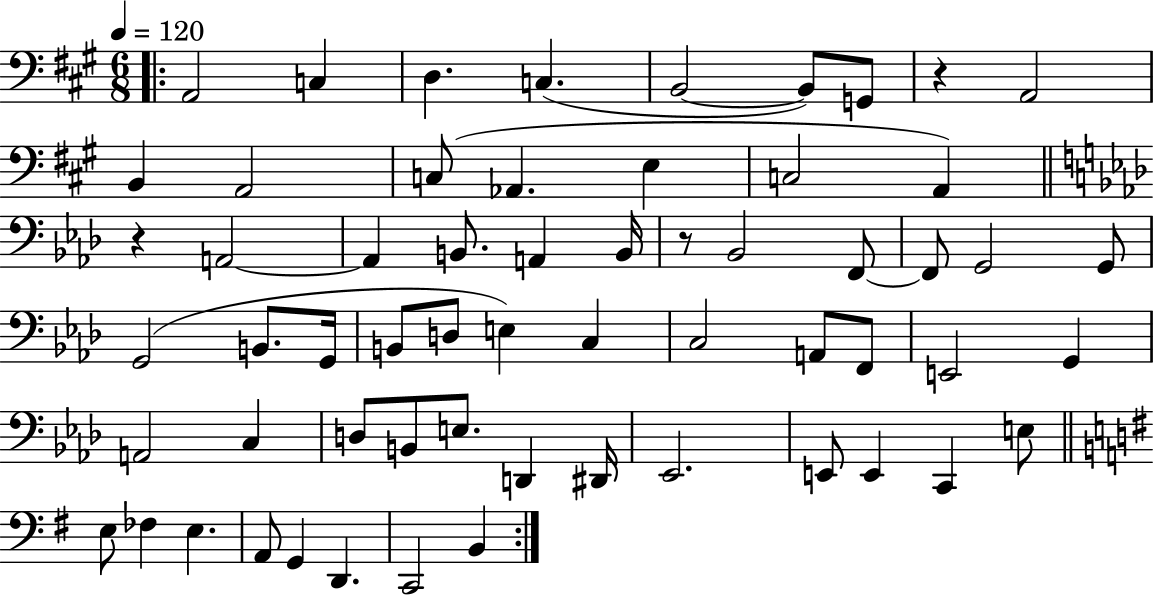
{
  \clef bass
  \numericTimeSignature
  \time 6/8
  \key a \major
  \tempo 4 = 120
  \repeat volta 2 { \bar ".|:" a,2 c4 | d4. c4.( | b,2~ b,8) g,8 | r4 a,2 | \break b,4 a,2 | c8( aes,4. e4 | c2 a,4) | \bar "||" \break \key aes \major r4 a,2~ | a,4 b,8. a,4 b,16 | r8 bes,2 f,8~ | f,8 g,2 g,8 | \break g,2( b,8. g,16 | b,8 d8 e4) c4 | c2 a,8 f,8 | e,2 g,4 | \break a,2 c4 | d8 b,8 e8. d,4 dis,16 | ees,2. | e,8 e,4 c,4 e8 | \break \bar "||" \break \key e \minor e8 fes4 e4. | a,8 g,4 d,4. | c,2 b,4 | }
}